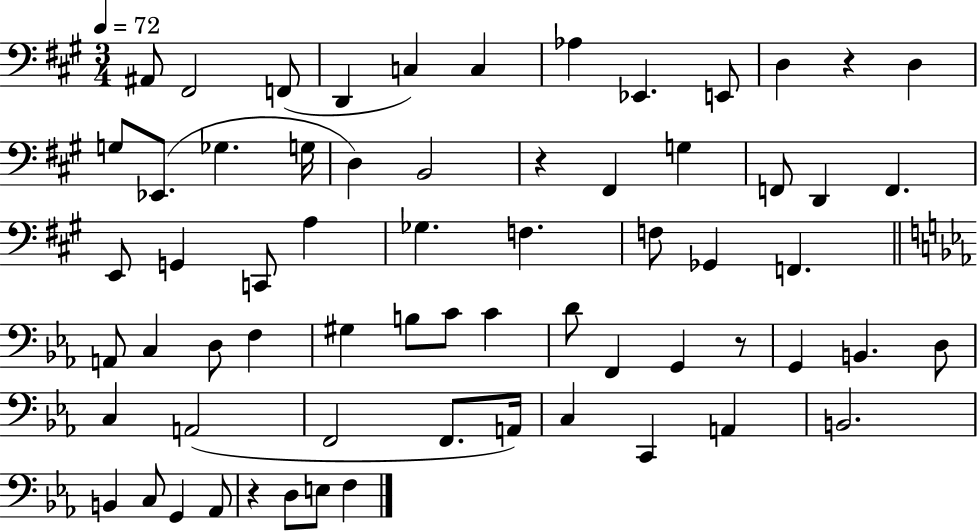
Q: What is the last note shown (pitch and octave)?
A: F3